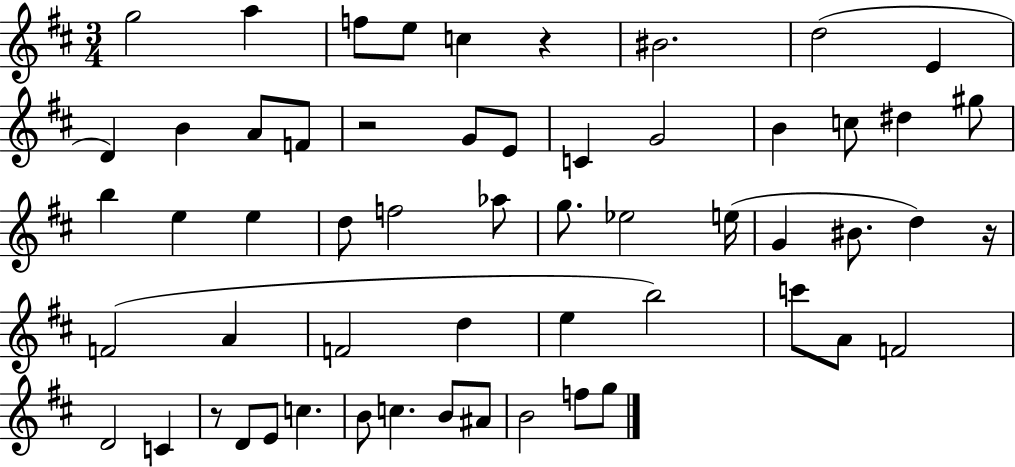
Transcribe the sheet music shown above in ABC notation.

X:1
T:
M:3/4
L:1/8
K:D
g4 a2 | =f e =c2 z2 | ^B6 | (d4 E2 |
D2) B2 A =F | z4 G E | =C2 G4 | B2 =c ^d2 ^g |
b2 e2 e2 | d =f4 _a | g3/2 _e4 (=e/2 | G2 ^B3/2 d2) z/2 |
(=F4 A2 | =F4 d2 | e2 b4) | =c' A =F4 |
D4 =C2 | z D E =c3 | B =c3 B ^A | B4 =f g |]